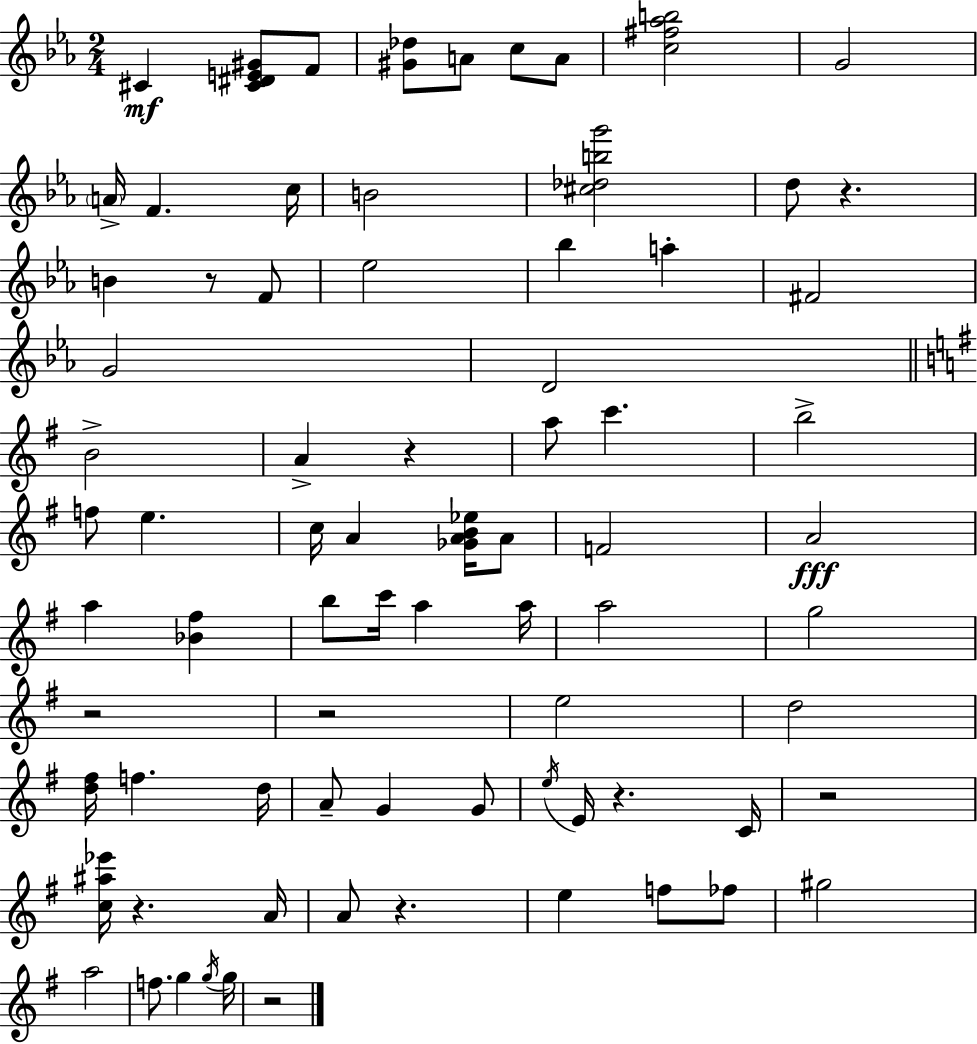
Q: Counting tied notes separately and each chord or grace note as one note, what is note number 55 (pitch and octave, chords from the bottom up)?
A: C4